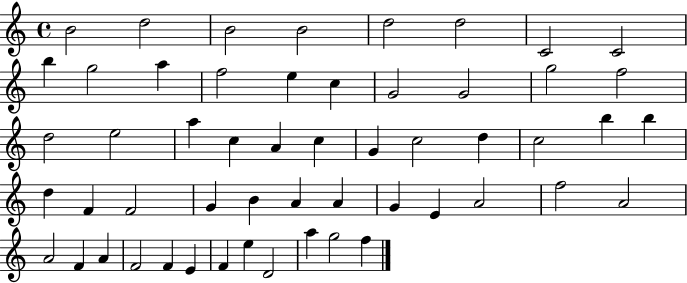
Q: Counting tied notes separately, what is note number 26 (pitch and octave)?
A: C5